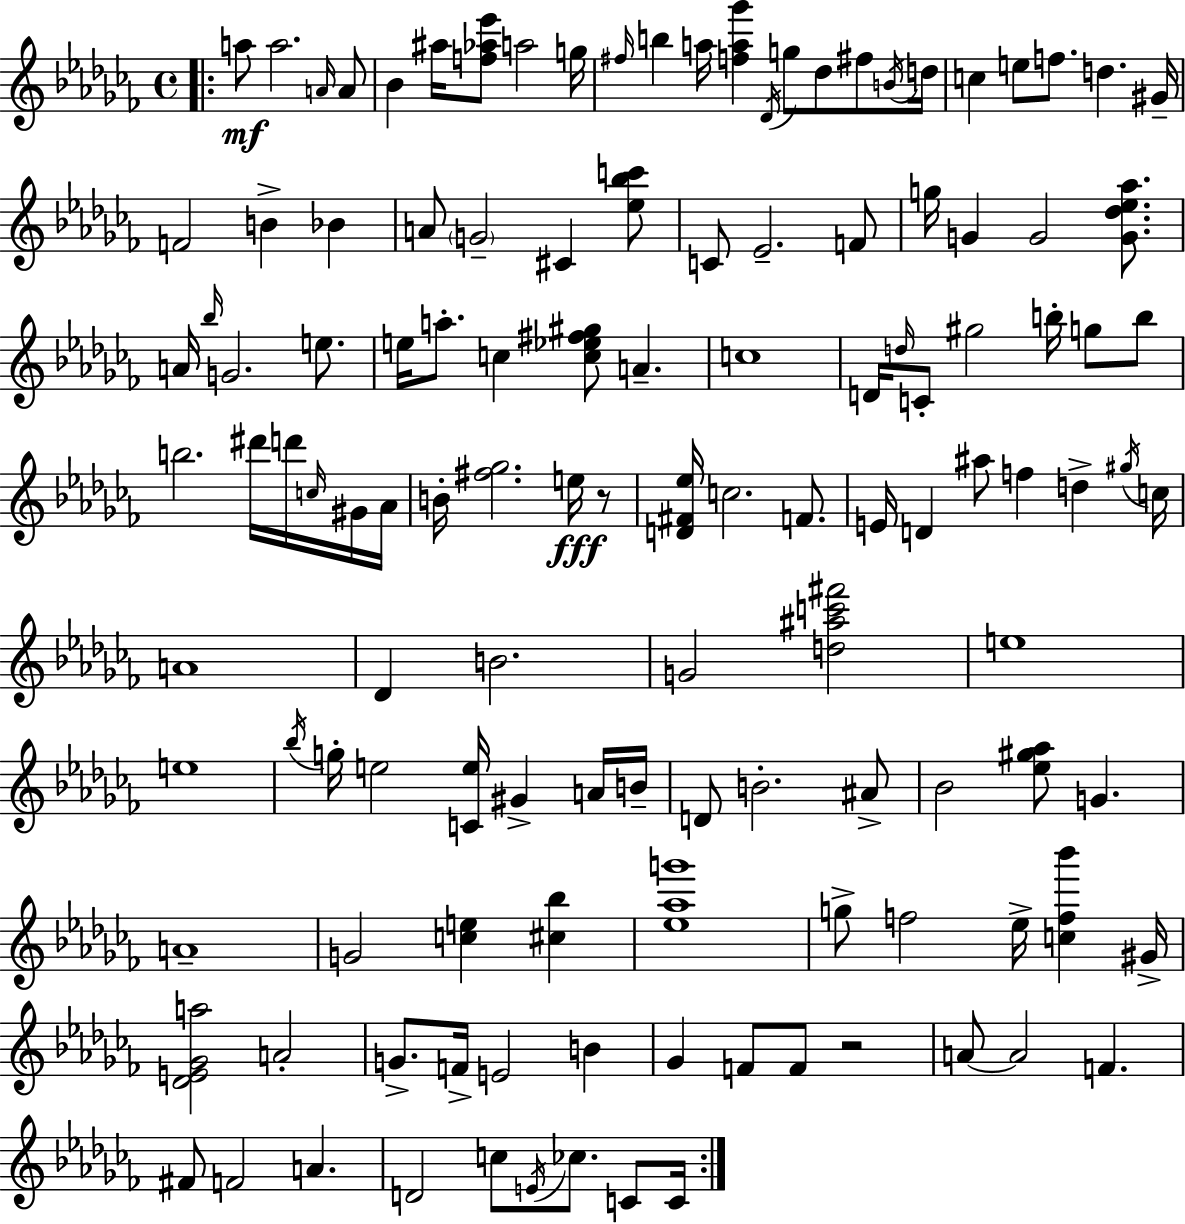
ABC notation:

X:1
T:
M:C
L:1/8
K:Abm
|: !mf!=a =a6 {=A/2} =A | B2 ^a/2 [=f_ae'] =a4 =g/2 | {^f/2} =b2 =a/2 [=f=ag']2 {/D/2} =g d ^f {/=B/2} =d/2 | =c2 =e =f3/2 =d3 !tenuto!^G/2 |
=F4 !accent!=B2 _B2 | =A !tenuto!=G4 ^C2 [eb=c'] | =C !tenuto!E6 =F | =g/2 =G2 =G4 [=Gdea]3/2 |
=A/2 {b/2} =G6 =e3/2 | =e/2 .=a3/2 =c2 [=c_e^f^g] !tenuto!=A3 | =c8 | =D/2 {=d/2} .=C ^g4 .=b/2 =g =b |
=b6 ^d'/2 =d'/2 {=c/2} ^G/2 A/2 | .=B/2 [^fg]6 !fff!=e/2 z | [=D^Fe]/2 =c6 =F3/2 | =E/2 =D2 ^a =f2 !accent!=d2 {/^g/2} =c/2 |
=A8 | D2 =B6 | =G4 [=d^a=c'^f']4 | =e8 |
=e8 | {/b/2} .=g/2 =e4 [=C=e]/2 !accent!^G2 =A/2 !tenuto!=B/2 | =D .=B6 !accent!^A | B4 [e^ga] =G3 |
!tenuto!=A8 | =G4 [=c=e]2 [^cb]2 | [ea=g']8 | !accent!=g =f4 !accent!e/2 [=c=fb']2 !accent!^G/2 |
[D=EG=a]4 .=A4 | !accent!=G3/2 !accent!=F/2 =E4 =B2 | G2 =F =F z4 | =A- =A4 =F3 |
^F =F4 =A3 | =D4 =c {/=E/2} _c3/2 =C =C/2 :|